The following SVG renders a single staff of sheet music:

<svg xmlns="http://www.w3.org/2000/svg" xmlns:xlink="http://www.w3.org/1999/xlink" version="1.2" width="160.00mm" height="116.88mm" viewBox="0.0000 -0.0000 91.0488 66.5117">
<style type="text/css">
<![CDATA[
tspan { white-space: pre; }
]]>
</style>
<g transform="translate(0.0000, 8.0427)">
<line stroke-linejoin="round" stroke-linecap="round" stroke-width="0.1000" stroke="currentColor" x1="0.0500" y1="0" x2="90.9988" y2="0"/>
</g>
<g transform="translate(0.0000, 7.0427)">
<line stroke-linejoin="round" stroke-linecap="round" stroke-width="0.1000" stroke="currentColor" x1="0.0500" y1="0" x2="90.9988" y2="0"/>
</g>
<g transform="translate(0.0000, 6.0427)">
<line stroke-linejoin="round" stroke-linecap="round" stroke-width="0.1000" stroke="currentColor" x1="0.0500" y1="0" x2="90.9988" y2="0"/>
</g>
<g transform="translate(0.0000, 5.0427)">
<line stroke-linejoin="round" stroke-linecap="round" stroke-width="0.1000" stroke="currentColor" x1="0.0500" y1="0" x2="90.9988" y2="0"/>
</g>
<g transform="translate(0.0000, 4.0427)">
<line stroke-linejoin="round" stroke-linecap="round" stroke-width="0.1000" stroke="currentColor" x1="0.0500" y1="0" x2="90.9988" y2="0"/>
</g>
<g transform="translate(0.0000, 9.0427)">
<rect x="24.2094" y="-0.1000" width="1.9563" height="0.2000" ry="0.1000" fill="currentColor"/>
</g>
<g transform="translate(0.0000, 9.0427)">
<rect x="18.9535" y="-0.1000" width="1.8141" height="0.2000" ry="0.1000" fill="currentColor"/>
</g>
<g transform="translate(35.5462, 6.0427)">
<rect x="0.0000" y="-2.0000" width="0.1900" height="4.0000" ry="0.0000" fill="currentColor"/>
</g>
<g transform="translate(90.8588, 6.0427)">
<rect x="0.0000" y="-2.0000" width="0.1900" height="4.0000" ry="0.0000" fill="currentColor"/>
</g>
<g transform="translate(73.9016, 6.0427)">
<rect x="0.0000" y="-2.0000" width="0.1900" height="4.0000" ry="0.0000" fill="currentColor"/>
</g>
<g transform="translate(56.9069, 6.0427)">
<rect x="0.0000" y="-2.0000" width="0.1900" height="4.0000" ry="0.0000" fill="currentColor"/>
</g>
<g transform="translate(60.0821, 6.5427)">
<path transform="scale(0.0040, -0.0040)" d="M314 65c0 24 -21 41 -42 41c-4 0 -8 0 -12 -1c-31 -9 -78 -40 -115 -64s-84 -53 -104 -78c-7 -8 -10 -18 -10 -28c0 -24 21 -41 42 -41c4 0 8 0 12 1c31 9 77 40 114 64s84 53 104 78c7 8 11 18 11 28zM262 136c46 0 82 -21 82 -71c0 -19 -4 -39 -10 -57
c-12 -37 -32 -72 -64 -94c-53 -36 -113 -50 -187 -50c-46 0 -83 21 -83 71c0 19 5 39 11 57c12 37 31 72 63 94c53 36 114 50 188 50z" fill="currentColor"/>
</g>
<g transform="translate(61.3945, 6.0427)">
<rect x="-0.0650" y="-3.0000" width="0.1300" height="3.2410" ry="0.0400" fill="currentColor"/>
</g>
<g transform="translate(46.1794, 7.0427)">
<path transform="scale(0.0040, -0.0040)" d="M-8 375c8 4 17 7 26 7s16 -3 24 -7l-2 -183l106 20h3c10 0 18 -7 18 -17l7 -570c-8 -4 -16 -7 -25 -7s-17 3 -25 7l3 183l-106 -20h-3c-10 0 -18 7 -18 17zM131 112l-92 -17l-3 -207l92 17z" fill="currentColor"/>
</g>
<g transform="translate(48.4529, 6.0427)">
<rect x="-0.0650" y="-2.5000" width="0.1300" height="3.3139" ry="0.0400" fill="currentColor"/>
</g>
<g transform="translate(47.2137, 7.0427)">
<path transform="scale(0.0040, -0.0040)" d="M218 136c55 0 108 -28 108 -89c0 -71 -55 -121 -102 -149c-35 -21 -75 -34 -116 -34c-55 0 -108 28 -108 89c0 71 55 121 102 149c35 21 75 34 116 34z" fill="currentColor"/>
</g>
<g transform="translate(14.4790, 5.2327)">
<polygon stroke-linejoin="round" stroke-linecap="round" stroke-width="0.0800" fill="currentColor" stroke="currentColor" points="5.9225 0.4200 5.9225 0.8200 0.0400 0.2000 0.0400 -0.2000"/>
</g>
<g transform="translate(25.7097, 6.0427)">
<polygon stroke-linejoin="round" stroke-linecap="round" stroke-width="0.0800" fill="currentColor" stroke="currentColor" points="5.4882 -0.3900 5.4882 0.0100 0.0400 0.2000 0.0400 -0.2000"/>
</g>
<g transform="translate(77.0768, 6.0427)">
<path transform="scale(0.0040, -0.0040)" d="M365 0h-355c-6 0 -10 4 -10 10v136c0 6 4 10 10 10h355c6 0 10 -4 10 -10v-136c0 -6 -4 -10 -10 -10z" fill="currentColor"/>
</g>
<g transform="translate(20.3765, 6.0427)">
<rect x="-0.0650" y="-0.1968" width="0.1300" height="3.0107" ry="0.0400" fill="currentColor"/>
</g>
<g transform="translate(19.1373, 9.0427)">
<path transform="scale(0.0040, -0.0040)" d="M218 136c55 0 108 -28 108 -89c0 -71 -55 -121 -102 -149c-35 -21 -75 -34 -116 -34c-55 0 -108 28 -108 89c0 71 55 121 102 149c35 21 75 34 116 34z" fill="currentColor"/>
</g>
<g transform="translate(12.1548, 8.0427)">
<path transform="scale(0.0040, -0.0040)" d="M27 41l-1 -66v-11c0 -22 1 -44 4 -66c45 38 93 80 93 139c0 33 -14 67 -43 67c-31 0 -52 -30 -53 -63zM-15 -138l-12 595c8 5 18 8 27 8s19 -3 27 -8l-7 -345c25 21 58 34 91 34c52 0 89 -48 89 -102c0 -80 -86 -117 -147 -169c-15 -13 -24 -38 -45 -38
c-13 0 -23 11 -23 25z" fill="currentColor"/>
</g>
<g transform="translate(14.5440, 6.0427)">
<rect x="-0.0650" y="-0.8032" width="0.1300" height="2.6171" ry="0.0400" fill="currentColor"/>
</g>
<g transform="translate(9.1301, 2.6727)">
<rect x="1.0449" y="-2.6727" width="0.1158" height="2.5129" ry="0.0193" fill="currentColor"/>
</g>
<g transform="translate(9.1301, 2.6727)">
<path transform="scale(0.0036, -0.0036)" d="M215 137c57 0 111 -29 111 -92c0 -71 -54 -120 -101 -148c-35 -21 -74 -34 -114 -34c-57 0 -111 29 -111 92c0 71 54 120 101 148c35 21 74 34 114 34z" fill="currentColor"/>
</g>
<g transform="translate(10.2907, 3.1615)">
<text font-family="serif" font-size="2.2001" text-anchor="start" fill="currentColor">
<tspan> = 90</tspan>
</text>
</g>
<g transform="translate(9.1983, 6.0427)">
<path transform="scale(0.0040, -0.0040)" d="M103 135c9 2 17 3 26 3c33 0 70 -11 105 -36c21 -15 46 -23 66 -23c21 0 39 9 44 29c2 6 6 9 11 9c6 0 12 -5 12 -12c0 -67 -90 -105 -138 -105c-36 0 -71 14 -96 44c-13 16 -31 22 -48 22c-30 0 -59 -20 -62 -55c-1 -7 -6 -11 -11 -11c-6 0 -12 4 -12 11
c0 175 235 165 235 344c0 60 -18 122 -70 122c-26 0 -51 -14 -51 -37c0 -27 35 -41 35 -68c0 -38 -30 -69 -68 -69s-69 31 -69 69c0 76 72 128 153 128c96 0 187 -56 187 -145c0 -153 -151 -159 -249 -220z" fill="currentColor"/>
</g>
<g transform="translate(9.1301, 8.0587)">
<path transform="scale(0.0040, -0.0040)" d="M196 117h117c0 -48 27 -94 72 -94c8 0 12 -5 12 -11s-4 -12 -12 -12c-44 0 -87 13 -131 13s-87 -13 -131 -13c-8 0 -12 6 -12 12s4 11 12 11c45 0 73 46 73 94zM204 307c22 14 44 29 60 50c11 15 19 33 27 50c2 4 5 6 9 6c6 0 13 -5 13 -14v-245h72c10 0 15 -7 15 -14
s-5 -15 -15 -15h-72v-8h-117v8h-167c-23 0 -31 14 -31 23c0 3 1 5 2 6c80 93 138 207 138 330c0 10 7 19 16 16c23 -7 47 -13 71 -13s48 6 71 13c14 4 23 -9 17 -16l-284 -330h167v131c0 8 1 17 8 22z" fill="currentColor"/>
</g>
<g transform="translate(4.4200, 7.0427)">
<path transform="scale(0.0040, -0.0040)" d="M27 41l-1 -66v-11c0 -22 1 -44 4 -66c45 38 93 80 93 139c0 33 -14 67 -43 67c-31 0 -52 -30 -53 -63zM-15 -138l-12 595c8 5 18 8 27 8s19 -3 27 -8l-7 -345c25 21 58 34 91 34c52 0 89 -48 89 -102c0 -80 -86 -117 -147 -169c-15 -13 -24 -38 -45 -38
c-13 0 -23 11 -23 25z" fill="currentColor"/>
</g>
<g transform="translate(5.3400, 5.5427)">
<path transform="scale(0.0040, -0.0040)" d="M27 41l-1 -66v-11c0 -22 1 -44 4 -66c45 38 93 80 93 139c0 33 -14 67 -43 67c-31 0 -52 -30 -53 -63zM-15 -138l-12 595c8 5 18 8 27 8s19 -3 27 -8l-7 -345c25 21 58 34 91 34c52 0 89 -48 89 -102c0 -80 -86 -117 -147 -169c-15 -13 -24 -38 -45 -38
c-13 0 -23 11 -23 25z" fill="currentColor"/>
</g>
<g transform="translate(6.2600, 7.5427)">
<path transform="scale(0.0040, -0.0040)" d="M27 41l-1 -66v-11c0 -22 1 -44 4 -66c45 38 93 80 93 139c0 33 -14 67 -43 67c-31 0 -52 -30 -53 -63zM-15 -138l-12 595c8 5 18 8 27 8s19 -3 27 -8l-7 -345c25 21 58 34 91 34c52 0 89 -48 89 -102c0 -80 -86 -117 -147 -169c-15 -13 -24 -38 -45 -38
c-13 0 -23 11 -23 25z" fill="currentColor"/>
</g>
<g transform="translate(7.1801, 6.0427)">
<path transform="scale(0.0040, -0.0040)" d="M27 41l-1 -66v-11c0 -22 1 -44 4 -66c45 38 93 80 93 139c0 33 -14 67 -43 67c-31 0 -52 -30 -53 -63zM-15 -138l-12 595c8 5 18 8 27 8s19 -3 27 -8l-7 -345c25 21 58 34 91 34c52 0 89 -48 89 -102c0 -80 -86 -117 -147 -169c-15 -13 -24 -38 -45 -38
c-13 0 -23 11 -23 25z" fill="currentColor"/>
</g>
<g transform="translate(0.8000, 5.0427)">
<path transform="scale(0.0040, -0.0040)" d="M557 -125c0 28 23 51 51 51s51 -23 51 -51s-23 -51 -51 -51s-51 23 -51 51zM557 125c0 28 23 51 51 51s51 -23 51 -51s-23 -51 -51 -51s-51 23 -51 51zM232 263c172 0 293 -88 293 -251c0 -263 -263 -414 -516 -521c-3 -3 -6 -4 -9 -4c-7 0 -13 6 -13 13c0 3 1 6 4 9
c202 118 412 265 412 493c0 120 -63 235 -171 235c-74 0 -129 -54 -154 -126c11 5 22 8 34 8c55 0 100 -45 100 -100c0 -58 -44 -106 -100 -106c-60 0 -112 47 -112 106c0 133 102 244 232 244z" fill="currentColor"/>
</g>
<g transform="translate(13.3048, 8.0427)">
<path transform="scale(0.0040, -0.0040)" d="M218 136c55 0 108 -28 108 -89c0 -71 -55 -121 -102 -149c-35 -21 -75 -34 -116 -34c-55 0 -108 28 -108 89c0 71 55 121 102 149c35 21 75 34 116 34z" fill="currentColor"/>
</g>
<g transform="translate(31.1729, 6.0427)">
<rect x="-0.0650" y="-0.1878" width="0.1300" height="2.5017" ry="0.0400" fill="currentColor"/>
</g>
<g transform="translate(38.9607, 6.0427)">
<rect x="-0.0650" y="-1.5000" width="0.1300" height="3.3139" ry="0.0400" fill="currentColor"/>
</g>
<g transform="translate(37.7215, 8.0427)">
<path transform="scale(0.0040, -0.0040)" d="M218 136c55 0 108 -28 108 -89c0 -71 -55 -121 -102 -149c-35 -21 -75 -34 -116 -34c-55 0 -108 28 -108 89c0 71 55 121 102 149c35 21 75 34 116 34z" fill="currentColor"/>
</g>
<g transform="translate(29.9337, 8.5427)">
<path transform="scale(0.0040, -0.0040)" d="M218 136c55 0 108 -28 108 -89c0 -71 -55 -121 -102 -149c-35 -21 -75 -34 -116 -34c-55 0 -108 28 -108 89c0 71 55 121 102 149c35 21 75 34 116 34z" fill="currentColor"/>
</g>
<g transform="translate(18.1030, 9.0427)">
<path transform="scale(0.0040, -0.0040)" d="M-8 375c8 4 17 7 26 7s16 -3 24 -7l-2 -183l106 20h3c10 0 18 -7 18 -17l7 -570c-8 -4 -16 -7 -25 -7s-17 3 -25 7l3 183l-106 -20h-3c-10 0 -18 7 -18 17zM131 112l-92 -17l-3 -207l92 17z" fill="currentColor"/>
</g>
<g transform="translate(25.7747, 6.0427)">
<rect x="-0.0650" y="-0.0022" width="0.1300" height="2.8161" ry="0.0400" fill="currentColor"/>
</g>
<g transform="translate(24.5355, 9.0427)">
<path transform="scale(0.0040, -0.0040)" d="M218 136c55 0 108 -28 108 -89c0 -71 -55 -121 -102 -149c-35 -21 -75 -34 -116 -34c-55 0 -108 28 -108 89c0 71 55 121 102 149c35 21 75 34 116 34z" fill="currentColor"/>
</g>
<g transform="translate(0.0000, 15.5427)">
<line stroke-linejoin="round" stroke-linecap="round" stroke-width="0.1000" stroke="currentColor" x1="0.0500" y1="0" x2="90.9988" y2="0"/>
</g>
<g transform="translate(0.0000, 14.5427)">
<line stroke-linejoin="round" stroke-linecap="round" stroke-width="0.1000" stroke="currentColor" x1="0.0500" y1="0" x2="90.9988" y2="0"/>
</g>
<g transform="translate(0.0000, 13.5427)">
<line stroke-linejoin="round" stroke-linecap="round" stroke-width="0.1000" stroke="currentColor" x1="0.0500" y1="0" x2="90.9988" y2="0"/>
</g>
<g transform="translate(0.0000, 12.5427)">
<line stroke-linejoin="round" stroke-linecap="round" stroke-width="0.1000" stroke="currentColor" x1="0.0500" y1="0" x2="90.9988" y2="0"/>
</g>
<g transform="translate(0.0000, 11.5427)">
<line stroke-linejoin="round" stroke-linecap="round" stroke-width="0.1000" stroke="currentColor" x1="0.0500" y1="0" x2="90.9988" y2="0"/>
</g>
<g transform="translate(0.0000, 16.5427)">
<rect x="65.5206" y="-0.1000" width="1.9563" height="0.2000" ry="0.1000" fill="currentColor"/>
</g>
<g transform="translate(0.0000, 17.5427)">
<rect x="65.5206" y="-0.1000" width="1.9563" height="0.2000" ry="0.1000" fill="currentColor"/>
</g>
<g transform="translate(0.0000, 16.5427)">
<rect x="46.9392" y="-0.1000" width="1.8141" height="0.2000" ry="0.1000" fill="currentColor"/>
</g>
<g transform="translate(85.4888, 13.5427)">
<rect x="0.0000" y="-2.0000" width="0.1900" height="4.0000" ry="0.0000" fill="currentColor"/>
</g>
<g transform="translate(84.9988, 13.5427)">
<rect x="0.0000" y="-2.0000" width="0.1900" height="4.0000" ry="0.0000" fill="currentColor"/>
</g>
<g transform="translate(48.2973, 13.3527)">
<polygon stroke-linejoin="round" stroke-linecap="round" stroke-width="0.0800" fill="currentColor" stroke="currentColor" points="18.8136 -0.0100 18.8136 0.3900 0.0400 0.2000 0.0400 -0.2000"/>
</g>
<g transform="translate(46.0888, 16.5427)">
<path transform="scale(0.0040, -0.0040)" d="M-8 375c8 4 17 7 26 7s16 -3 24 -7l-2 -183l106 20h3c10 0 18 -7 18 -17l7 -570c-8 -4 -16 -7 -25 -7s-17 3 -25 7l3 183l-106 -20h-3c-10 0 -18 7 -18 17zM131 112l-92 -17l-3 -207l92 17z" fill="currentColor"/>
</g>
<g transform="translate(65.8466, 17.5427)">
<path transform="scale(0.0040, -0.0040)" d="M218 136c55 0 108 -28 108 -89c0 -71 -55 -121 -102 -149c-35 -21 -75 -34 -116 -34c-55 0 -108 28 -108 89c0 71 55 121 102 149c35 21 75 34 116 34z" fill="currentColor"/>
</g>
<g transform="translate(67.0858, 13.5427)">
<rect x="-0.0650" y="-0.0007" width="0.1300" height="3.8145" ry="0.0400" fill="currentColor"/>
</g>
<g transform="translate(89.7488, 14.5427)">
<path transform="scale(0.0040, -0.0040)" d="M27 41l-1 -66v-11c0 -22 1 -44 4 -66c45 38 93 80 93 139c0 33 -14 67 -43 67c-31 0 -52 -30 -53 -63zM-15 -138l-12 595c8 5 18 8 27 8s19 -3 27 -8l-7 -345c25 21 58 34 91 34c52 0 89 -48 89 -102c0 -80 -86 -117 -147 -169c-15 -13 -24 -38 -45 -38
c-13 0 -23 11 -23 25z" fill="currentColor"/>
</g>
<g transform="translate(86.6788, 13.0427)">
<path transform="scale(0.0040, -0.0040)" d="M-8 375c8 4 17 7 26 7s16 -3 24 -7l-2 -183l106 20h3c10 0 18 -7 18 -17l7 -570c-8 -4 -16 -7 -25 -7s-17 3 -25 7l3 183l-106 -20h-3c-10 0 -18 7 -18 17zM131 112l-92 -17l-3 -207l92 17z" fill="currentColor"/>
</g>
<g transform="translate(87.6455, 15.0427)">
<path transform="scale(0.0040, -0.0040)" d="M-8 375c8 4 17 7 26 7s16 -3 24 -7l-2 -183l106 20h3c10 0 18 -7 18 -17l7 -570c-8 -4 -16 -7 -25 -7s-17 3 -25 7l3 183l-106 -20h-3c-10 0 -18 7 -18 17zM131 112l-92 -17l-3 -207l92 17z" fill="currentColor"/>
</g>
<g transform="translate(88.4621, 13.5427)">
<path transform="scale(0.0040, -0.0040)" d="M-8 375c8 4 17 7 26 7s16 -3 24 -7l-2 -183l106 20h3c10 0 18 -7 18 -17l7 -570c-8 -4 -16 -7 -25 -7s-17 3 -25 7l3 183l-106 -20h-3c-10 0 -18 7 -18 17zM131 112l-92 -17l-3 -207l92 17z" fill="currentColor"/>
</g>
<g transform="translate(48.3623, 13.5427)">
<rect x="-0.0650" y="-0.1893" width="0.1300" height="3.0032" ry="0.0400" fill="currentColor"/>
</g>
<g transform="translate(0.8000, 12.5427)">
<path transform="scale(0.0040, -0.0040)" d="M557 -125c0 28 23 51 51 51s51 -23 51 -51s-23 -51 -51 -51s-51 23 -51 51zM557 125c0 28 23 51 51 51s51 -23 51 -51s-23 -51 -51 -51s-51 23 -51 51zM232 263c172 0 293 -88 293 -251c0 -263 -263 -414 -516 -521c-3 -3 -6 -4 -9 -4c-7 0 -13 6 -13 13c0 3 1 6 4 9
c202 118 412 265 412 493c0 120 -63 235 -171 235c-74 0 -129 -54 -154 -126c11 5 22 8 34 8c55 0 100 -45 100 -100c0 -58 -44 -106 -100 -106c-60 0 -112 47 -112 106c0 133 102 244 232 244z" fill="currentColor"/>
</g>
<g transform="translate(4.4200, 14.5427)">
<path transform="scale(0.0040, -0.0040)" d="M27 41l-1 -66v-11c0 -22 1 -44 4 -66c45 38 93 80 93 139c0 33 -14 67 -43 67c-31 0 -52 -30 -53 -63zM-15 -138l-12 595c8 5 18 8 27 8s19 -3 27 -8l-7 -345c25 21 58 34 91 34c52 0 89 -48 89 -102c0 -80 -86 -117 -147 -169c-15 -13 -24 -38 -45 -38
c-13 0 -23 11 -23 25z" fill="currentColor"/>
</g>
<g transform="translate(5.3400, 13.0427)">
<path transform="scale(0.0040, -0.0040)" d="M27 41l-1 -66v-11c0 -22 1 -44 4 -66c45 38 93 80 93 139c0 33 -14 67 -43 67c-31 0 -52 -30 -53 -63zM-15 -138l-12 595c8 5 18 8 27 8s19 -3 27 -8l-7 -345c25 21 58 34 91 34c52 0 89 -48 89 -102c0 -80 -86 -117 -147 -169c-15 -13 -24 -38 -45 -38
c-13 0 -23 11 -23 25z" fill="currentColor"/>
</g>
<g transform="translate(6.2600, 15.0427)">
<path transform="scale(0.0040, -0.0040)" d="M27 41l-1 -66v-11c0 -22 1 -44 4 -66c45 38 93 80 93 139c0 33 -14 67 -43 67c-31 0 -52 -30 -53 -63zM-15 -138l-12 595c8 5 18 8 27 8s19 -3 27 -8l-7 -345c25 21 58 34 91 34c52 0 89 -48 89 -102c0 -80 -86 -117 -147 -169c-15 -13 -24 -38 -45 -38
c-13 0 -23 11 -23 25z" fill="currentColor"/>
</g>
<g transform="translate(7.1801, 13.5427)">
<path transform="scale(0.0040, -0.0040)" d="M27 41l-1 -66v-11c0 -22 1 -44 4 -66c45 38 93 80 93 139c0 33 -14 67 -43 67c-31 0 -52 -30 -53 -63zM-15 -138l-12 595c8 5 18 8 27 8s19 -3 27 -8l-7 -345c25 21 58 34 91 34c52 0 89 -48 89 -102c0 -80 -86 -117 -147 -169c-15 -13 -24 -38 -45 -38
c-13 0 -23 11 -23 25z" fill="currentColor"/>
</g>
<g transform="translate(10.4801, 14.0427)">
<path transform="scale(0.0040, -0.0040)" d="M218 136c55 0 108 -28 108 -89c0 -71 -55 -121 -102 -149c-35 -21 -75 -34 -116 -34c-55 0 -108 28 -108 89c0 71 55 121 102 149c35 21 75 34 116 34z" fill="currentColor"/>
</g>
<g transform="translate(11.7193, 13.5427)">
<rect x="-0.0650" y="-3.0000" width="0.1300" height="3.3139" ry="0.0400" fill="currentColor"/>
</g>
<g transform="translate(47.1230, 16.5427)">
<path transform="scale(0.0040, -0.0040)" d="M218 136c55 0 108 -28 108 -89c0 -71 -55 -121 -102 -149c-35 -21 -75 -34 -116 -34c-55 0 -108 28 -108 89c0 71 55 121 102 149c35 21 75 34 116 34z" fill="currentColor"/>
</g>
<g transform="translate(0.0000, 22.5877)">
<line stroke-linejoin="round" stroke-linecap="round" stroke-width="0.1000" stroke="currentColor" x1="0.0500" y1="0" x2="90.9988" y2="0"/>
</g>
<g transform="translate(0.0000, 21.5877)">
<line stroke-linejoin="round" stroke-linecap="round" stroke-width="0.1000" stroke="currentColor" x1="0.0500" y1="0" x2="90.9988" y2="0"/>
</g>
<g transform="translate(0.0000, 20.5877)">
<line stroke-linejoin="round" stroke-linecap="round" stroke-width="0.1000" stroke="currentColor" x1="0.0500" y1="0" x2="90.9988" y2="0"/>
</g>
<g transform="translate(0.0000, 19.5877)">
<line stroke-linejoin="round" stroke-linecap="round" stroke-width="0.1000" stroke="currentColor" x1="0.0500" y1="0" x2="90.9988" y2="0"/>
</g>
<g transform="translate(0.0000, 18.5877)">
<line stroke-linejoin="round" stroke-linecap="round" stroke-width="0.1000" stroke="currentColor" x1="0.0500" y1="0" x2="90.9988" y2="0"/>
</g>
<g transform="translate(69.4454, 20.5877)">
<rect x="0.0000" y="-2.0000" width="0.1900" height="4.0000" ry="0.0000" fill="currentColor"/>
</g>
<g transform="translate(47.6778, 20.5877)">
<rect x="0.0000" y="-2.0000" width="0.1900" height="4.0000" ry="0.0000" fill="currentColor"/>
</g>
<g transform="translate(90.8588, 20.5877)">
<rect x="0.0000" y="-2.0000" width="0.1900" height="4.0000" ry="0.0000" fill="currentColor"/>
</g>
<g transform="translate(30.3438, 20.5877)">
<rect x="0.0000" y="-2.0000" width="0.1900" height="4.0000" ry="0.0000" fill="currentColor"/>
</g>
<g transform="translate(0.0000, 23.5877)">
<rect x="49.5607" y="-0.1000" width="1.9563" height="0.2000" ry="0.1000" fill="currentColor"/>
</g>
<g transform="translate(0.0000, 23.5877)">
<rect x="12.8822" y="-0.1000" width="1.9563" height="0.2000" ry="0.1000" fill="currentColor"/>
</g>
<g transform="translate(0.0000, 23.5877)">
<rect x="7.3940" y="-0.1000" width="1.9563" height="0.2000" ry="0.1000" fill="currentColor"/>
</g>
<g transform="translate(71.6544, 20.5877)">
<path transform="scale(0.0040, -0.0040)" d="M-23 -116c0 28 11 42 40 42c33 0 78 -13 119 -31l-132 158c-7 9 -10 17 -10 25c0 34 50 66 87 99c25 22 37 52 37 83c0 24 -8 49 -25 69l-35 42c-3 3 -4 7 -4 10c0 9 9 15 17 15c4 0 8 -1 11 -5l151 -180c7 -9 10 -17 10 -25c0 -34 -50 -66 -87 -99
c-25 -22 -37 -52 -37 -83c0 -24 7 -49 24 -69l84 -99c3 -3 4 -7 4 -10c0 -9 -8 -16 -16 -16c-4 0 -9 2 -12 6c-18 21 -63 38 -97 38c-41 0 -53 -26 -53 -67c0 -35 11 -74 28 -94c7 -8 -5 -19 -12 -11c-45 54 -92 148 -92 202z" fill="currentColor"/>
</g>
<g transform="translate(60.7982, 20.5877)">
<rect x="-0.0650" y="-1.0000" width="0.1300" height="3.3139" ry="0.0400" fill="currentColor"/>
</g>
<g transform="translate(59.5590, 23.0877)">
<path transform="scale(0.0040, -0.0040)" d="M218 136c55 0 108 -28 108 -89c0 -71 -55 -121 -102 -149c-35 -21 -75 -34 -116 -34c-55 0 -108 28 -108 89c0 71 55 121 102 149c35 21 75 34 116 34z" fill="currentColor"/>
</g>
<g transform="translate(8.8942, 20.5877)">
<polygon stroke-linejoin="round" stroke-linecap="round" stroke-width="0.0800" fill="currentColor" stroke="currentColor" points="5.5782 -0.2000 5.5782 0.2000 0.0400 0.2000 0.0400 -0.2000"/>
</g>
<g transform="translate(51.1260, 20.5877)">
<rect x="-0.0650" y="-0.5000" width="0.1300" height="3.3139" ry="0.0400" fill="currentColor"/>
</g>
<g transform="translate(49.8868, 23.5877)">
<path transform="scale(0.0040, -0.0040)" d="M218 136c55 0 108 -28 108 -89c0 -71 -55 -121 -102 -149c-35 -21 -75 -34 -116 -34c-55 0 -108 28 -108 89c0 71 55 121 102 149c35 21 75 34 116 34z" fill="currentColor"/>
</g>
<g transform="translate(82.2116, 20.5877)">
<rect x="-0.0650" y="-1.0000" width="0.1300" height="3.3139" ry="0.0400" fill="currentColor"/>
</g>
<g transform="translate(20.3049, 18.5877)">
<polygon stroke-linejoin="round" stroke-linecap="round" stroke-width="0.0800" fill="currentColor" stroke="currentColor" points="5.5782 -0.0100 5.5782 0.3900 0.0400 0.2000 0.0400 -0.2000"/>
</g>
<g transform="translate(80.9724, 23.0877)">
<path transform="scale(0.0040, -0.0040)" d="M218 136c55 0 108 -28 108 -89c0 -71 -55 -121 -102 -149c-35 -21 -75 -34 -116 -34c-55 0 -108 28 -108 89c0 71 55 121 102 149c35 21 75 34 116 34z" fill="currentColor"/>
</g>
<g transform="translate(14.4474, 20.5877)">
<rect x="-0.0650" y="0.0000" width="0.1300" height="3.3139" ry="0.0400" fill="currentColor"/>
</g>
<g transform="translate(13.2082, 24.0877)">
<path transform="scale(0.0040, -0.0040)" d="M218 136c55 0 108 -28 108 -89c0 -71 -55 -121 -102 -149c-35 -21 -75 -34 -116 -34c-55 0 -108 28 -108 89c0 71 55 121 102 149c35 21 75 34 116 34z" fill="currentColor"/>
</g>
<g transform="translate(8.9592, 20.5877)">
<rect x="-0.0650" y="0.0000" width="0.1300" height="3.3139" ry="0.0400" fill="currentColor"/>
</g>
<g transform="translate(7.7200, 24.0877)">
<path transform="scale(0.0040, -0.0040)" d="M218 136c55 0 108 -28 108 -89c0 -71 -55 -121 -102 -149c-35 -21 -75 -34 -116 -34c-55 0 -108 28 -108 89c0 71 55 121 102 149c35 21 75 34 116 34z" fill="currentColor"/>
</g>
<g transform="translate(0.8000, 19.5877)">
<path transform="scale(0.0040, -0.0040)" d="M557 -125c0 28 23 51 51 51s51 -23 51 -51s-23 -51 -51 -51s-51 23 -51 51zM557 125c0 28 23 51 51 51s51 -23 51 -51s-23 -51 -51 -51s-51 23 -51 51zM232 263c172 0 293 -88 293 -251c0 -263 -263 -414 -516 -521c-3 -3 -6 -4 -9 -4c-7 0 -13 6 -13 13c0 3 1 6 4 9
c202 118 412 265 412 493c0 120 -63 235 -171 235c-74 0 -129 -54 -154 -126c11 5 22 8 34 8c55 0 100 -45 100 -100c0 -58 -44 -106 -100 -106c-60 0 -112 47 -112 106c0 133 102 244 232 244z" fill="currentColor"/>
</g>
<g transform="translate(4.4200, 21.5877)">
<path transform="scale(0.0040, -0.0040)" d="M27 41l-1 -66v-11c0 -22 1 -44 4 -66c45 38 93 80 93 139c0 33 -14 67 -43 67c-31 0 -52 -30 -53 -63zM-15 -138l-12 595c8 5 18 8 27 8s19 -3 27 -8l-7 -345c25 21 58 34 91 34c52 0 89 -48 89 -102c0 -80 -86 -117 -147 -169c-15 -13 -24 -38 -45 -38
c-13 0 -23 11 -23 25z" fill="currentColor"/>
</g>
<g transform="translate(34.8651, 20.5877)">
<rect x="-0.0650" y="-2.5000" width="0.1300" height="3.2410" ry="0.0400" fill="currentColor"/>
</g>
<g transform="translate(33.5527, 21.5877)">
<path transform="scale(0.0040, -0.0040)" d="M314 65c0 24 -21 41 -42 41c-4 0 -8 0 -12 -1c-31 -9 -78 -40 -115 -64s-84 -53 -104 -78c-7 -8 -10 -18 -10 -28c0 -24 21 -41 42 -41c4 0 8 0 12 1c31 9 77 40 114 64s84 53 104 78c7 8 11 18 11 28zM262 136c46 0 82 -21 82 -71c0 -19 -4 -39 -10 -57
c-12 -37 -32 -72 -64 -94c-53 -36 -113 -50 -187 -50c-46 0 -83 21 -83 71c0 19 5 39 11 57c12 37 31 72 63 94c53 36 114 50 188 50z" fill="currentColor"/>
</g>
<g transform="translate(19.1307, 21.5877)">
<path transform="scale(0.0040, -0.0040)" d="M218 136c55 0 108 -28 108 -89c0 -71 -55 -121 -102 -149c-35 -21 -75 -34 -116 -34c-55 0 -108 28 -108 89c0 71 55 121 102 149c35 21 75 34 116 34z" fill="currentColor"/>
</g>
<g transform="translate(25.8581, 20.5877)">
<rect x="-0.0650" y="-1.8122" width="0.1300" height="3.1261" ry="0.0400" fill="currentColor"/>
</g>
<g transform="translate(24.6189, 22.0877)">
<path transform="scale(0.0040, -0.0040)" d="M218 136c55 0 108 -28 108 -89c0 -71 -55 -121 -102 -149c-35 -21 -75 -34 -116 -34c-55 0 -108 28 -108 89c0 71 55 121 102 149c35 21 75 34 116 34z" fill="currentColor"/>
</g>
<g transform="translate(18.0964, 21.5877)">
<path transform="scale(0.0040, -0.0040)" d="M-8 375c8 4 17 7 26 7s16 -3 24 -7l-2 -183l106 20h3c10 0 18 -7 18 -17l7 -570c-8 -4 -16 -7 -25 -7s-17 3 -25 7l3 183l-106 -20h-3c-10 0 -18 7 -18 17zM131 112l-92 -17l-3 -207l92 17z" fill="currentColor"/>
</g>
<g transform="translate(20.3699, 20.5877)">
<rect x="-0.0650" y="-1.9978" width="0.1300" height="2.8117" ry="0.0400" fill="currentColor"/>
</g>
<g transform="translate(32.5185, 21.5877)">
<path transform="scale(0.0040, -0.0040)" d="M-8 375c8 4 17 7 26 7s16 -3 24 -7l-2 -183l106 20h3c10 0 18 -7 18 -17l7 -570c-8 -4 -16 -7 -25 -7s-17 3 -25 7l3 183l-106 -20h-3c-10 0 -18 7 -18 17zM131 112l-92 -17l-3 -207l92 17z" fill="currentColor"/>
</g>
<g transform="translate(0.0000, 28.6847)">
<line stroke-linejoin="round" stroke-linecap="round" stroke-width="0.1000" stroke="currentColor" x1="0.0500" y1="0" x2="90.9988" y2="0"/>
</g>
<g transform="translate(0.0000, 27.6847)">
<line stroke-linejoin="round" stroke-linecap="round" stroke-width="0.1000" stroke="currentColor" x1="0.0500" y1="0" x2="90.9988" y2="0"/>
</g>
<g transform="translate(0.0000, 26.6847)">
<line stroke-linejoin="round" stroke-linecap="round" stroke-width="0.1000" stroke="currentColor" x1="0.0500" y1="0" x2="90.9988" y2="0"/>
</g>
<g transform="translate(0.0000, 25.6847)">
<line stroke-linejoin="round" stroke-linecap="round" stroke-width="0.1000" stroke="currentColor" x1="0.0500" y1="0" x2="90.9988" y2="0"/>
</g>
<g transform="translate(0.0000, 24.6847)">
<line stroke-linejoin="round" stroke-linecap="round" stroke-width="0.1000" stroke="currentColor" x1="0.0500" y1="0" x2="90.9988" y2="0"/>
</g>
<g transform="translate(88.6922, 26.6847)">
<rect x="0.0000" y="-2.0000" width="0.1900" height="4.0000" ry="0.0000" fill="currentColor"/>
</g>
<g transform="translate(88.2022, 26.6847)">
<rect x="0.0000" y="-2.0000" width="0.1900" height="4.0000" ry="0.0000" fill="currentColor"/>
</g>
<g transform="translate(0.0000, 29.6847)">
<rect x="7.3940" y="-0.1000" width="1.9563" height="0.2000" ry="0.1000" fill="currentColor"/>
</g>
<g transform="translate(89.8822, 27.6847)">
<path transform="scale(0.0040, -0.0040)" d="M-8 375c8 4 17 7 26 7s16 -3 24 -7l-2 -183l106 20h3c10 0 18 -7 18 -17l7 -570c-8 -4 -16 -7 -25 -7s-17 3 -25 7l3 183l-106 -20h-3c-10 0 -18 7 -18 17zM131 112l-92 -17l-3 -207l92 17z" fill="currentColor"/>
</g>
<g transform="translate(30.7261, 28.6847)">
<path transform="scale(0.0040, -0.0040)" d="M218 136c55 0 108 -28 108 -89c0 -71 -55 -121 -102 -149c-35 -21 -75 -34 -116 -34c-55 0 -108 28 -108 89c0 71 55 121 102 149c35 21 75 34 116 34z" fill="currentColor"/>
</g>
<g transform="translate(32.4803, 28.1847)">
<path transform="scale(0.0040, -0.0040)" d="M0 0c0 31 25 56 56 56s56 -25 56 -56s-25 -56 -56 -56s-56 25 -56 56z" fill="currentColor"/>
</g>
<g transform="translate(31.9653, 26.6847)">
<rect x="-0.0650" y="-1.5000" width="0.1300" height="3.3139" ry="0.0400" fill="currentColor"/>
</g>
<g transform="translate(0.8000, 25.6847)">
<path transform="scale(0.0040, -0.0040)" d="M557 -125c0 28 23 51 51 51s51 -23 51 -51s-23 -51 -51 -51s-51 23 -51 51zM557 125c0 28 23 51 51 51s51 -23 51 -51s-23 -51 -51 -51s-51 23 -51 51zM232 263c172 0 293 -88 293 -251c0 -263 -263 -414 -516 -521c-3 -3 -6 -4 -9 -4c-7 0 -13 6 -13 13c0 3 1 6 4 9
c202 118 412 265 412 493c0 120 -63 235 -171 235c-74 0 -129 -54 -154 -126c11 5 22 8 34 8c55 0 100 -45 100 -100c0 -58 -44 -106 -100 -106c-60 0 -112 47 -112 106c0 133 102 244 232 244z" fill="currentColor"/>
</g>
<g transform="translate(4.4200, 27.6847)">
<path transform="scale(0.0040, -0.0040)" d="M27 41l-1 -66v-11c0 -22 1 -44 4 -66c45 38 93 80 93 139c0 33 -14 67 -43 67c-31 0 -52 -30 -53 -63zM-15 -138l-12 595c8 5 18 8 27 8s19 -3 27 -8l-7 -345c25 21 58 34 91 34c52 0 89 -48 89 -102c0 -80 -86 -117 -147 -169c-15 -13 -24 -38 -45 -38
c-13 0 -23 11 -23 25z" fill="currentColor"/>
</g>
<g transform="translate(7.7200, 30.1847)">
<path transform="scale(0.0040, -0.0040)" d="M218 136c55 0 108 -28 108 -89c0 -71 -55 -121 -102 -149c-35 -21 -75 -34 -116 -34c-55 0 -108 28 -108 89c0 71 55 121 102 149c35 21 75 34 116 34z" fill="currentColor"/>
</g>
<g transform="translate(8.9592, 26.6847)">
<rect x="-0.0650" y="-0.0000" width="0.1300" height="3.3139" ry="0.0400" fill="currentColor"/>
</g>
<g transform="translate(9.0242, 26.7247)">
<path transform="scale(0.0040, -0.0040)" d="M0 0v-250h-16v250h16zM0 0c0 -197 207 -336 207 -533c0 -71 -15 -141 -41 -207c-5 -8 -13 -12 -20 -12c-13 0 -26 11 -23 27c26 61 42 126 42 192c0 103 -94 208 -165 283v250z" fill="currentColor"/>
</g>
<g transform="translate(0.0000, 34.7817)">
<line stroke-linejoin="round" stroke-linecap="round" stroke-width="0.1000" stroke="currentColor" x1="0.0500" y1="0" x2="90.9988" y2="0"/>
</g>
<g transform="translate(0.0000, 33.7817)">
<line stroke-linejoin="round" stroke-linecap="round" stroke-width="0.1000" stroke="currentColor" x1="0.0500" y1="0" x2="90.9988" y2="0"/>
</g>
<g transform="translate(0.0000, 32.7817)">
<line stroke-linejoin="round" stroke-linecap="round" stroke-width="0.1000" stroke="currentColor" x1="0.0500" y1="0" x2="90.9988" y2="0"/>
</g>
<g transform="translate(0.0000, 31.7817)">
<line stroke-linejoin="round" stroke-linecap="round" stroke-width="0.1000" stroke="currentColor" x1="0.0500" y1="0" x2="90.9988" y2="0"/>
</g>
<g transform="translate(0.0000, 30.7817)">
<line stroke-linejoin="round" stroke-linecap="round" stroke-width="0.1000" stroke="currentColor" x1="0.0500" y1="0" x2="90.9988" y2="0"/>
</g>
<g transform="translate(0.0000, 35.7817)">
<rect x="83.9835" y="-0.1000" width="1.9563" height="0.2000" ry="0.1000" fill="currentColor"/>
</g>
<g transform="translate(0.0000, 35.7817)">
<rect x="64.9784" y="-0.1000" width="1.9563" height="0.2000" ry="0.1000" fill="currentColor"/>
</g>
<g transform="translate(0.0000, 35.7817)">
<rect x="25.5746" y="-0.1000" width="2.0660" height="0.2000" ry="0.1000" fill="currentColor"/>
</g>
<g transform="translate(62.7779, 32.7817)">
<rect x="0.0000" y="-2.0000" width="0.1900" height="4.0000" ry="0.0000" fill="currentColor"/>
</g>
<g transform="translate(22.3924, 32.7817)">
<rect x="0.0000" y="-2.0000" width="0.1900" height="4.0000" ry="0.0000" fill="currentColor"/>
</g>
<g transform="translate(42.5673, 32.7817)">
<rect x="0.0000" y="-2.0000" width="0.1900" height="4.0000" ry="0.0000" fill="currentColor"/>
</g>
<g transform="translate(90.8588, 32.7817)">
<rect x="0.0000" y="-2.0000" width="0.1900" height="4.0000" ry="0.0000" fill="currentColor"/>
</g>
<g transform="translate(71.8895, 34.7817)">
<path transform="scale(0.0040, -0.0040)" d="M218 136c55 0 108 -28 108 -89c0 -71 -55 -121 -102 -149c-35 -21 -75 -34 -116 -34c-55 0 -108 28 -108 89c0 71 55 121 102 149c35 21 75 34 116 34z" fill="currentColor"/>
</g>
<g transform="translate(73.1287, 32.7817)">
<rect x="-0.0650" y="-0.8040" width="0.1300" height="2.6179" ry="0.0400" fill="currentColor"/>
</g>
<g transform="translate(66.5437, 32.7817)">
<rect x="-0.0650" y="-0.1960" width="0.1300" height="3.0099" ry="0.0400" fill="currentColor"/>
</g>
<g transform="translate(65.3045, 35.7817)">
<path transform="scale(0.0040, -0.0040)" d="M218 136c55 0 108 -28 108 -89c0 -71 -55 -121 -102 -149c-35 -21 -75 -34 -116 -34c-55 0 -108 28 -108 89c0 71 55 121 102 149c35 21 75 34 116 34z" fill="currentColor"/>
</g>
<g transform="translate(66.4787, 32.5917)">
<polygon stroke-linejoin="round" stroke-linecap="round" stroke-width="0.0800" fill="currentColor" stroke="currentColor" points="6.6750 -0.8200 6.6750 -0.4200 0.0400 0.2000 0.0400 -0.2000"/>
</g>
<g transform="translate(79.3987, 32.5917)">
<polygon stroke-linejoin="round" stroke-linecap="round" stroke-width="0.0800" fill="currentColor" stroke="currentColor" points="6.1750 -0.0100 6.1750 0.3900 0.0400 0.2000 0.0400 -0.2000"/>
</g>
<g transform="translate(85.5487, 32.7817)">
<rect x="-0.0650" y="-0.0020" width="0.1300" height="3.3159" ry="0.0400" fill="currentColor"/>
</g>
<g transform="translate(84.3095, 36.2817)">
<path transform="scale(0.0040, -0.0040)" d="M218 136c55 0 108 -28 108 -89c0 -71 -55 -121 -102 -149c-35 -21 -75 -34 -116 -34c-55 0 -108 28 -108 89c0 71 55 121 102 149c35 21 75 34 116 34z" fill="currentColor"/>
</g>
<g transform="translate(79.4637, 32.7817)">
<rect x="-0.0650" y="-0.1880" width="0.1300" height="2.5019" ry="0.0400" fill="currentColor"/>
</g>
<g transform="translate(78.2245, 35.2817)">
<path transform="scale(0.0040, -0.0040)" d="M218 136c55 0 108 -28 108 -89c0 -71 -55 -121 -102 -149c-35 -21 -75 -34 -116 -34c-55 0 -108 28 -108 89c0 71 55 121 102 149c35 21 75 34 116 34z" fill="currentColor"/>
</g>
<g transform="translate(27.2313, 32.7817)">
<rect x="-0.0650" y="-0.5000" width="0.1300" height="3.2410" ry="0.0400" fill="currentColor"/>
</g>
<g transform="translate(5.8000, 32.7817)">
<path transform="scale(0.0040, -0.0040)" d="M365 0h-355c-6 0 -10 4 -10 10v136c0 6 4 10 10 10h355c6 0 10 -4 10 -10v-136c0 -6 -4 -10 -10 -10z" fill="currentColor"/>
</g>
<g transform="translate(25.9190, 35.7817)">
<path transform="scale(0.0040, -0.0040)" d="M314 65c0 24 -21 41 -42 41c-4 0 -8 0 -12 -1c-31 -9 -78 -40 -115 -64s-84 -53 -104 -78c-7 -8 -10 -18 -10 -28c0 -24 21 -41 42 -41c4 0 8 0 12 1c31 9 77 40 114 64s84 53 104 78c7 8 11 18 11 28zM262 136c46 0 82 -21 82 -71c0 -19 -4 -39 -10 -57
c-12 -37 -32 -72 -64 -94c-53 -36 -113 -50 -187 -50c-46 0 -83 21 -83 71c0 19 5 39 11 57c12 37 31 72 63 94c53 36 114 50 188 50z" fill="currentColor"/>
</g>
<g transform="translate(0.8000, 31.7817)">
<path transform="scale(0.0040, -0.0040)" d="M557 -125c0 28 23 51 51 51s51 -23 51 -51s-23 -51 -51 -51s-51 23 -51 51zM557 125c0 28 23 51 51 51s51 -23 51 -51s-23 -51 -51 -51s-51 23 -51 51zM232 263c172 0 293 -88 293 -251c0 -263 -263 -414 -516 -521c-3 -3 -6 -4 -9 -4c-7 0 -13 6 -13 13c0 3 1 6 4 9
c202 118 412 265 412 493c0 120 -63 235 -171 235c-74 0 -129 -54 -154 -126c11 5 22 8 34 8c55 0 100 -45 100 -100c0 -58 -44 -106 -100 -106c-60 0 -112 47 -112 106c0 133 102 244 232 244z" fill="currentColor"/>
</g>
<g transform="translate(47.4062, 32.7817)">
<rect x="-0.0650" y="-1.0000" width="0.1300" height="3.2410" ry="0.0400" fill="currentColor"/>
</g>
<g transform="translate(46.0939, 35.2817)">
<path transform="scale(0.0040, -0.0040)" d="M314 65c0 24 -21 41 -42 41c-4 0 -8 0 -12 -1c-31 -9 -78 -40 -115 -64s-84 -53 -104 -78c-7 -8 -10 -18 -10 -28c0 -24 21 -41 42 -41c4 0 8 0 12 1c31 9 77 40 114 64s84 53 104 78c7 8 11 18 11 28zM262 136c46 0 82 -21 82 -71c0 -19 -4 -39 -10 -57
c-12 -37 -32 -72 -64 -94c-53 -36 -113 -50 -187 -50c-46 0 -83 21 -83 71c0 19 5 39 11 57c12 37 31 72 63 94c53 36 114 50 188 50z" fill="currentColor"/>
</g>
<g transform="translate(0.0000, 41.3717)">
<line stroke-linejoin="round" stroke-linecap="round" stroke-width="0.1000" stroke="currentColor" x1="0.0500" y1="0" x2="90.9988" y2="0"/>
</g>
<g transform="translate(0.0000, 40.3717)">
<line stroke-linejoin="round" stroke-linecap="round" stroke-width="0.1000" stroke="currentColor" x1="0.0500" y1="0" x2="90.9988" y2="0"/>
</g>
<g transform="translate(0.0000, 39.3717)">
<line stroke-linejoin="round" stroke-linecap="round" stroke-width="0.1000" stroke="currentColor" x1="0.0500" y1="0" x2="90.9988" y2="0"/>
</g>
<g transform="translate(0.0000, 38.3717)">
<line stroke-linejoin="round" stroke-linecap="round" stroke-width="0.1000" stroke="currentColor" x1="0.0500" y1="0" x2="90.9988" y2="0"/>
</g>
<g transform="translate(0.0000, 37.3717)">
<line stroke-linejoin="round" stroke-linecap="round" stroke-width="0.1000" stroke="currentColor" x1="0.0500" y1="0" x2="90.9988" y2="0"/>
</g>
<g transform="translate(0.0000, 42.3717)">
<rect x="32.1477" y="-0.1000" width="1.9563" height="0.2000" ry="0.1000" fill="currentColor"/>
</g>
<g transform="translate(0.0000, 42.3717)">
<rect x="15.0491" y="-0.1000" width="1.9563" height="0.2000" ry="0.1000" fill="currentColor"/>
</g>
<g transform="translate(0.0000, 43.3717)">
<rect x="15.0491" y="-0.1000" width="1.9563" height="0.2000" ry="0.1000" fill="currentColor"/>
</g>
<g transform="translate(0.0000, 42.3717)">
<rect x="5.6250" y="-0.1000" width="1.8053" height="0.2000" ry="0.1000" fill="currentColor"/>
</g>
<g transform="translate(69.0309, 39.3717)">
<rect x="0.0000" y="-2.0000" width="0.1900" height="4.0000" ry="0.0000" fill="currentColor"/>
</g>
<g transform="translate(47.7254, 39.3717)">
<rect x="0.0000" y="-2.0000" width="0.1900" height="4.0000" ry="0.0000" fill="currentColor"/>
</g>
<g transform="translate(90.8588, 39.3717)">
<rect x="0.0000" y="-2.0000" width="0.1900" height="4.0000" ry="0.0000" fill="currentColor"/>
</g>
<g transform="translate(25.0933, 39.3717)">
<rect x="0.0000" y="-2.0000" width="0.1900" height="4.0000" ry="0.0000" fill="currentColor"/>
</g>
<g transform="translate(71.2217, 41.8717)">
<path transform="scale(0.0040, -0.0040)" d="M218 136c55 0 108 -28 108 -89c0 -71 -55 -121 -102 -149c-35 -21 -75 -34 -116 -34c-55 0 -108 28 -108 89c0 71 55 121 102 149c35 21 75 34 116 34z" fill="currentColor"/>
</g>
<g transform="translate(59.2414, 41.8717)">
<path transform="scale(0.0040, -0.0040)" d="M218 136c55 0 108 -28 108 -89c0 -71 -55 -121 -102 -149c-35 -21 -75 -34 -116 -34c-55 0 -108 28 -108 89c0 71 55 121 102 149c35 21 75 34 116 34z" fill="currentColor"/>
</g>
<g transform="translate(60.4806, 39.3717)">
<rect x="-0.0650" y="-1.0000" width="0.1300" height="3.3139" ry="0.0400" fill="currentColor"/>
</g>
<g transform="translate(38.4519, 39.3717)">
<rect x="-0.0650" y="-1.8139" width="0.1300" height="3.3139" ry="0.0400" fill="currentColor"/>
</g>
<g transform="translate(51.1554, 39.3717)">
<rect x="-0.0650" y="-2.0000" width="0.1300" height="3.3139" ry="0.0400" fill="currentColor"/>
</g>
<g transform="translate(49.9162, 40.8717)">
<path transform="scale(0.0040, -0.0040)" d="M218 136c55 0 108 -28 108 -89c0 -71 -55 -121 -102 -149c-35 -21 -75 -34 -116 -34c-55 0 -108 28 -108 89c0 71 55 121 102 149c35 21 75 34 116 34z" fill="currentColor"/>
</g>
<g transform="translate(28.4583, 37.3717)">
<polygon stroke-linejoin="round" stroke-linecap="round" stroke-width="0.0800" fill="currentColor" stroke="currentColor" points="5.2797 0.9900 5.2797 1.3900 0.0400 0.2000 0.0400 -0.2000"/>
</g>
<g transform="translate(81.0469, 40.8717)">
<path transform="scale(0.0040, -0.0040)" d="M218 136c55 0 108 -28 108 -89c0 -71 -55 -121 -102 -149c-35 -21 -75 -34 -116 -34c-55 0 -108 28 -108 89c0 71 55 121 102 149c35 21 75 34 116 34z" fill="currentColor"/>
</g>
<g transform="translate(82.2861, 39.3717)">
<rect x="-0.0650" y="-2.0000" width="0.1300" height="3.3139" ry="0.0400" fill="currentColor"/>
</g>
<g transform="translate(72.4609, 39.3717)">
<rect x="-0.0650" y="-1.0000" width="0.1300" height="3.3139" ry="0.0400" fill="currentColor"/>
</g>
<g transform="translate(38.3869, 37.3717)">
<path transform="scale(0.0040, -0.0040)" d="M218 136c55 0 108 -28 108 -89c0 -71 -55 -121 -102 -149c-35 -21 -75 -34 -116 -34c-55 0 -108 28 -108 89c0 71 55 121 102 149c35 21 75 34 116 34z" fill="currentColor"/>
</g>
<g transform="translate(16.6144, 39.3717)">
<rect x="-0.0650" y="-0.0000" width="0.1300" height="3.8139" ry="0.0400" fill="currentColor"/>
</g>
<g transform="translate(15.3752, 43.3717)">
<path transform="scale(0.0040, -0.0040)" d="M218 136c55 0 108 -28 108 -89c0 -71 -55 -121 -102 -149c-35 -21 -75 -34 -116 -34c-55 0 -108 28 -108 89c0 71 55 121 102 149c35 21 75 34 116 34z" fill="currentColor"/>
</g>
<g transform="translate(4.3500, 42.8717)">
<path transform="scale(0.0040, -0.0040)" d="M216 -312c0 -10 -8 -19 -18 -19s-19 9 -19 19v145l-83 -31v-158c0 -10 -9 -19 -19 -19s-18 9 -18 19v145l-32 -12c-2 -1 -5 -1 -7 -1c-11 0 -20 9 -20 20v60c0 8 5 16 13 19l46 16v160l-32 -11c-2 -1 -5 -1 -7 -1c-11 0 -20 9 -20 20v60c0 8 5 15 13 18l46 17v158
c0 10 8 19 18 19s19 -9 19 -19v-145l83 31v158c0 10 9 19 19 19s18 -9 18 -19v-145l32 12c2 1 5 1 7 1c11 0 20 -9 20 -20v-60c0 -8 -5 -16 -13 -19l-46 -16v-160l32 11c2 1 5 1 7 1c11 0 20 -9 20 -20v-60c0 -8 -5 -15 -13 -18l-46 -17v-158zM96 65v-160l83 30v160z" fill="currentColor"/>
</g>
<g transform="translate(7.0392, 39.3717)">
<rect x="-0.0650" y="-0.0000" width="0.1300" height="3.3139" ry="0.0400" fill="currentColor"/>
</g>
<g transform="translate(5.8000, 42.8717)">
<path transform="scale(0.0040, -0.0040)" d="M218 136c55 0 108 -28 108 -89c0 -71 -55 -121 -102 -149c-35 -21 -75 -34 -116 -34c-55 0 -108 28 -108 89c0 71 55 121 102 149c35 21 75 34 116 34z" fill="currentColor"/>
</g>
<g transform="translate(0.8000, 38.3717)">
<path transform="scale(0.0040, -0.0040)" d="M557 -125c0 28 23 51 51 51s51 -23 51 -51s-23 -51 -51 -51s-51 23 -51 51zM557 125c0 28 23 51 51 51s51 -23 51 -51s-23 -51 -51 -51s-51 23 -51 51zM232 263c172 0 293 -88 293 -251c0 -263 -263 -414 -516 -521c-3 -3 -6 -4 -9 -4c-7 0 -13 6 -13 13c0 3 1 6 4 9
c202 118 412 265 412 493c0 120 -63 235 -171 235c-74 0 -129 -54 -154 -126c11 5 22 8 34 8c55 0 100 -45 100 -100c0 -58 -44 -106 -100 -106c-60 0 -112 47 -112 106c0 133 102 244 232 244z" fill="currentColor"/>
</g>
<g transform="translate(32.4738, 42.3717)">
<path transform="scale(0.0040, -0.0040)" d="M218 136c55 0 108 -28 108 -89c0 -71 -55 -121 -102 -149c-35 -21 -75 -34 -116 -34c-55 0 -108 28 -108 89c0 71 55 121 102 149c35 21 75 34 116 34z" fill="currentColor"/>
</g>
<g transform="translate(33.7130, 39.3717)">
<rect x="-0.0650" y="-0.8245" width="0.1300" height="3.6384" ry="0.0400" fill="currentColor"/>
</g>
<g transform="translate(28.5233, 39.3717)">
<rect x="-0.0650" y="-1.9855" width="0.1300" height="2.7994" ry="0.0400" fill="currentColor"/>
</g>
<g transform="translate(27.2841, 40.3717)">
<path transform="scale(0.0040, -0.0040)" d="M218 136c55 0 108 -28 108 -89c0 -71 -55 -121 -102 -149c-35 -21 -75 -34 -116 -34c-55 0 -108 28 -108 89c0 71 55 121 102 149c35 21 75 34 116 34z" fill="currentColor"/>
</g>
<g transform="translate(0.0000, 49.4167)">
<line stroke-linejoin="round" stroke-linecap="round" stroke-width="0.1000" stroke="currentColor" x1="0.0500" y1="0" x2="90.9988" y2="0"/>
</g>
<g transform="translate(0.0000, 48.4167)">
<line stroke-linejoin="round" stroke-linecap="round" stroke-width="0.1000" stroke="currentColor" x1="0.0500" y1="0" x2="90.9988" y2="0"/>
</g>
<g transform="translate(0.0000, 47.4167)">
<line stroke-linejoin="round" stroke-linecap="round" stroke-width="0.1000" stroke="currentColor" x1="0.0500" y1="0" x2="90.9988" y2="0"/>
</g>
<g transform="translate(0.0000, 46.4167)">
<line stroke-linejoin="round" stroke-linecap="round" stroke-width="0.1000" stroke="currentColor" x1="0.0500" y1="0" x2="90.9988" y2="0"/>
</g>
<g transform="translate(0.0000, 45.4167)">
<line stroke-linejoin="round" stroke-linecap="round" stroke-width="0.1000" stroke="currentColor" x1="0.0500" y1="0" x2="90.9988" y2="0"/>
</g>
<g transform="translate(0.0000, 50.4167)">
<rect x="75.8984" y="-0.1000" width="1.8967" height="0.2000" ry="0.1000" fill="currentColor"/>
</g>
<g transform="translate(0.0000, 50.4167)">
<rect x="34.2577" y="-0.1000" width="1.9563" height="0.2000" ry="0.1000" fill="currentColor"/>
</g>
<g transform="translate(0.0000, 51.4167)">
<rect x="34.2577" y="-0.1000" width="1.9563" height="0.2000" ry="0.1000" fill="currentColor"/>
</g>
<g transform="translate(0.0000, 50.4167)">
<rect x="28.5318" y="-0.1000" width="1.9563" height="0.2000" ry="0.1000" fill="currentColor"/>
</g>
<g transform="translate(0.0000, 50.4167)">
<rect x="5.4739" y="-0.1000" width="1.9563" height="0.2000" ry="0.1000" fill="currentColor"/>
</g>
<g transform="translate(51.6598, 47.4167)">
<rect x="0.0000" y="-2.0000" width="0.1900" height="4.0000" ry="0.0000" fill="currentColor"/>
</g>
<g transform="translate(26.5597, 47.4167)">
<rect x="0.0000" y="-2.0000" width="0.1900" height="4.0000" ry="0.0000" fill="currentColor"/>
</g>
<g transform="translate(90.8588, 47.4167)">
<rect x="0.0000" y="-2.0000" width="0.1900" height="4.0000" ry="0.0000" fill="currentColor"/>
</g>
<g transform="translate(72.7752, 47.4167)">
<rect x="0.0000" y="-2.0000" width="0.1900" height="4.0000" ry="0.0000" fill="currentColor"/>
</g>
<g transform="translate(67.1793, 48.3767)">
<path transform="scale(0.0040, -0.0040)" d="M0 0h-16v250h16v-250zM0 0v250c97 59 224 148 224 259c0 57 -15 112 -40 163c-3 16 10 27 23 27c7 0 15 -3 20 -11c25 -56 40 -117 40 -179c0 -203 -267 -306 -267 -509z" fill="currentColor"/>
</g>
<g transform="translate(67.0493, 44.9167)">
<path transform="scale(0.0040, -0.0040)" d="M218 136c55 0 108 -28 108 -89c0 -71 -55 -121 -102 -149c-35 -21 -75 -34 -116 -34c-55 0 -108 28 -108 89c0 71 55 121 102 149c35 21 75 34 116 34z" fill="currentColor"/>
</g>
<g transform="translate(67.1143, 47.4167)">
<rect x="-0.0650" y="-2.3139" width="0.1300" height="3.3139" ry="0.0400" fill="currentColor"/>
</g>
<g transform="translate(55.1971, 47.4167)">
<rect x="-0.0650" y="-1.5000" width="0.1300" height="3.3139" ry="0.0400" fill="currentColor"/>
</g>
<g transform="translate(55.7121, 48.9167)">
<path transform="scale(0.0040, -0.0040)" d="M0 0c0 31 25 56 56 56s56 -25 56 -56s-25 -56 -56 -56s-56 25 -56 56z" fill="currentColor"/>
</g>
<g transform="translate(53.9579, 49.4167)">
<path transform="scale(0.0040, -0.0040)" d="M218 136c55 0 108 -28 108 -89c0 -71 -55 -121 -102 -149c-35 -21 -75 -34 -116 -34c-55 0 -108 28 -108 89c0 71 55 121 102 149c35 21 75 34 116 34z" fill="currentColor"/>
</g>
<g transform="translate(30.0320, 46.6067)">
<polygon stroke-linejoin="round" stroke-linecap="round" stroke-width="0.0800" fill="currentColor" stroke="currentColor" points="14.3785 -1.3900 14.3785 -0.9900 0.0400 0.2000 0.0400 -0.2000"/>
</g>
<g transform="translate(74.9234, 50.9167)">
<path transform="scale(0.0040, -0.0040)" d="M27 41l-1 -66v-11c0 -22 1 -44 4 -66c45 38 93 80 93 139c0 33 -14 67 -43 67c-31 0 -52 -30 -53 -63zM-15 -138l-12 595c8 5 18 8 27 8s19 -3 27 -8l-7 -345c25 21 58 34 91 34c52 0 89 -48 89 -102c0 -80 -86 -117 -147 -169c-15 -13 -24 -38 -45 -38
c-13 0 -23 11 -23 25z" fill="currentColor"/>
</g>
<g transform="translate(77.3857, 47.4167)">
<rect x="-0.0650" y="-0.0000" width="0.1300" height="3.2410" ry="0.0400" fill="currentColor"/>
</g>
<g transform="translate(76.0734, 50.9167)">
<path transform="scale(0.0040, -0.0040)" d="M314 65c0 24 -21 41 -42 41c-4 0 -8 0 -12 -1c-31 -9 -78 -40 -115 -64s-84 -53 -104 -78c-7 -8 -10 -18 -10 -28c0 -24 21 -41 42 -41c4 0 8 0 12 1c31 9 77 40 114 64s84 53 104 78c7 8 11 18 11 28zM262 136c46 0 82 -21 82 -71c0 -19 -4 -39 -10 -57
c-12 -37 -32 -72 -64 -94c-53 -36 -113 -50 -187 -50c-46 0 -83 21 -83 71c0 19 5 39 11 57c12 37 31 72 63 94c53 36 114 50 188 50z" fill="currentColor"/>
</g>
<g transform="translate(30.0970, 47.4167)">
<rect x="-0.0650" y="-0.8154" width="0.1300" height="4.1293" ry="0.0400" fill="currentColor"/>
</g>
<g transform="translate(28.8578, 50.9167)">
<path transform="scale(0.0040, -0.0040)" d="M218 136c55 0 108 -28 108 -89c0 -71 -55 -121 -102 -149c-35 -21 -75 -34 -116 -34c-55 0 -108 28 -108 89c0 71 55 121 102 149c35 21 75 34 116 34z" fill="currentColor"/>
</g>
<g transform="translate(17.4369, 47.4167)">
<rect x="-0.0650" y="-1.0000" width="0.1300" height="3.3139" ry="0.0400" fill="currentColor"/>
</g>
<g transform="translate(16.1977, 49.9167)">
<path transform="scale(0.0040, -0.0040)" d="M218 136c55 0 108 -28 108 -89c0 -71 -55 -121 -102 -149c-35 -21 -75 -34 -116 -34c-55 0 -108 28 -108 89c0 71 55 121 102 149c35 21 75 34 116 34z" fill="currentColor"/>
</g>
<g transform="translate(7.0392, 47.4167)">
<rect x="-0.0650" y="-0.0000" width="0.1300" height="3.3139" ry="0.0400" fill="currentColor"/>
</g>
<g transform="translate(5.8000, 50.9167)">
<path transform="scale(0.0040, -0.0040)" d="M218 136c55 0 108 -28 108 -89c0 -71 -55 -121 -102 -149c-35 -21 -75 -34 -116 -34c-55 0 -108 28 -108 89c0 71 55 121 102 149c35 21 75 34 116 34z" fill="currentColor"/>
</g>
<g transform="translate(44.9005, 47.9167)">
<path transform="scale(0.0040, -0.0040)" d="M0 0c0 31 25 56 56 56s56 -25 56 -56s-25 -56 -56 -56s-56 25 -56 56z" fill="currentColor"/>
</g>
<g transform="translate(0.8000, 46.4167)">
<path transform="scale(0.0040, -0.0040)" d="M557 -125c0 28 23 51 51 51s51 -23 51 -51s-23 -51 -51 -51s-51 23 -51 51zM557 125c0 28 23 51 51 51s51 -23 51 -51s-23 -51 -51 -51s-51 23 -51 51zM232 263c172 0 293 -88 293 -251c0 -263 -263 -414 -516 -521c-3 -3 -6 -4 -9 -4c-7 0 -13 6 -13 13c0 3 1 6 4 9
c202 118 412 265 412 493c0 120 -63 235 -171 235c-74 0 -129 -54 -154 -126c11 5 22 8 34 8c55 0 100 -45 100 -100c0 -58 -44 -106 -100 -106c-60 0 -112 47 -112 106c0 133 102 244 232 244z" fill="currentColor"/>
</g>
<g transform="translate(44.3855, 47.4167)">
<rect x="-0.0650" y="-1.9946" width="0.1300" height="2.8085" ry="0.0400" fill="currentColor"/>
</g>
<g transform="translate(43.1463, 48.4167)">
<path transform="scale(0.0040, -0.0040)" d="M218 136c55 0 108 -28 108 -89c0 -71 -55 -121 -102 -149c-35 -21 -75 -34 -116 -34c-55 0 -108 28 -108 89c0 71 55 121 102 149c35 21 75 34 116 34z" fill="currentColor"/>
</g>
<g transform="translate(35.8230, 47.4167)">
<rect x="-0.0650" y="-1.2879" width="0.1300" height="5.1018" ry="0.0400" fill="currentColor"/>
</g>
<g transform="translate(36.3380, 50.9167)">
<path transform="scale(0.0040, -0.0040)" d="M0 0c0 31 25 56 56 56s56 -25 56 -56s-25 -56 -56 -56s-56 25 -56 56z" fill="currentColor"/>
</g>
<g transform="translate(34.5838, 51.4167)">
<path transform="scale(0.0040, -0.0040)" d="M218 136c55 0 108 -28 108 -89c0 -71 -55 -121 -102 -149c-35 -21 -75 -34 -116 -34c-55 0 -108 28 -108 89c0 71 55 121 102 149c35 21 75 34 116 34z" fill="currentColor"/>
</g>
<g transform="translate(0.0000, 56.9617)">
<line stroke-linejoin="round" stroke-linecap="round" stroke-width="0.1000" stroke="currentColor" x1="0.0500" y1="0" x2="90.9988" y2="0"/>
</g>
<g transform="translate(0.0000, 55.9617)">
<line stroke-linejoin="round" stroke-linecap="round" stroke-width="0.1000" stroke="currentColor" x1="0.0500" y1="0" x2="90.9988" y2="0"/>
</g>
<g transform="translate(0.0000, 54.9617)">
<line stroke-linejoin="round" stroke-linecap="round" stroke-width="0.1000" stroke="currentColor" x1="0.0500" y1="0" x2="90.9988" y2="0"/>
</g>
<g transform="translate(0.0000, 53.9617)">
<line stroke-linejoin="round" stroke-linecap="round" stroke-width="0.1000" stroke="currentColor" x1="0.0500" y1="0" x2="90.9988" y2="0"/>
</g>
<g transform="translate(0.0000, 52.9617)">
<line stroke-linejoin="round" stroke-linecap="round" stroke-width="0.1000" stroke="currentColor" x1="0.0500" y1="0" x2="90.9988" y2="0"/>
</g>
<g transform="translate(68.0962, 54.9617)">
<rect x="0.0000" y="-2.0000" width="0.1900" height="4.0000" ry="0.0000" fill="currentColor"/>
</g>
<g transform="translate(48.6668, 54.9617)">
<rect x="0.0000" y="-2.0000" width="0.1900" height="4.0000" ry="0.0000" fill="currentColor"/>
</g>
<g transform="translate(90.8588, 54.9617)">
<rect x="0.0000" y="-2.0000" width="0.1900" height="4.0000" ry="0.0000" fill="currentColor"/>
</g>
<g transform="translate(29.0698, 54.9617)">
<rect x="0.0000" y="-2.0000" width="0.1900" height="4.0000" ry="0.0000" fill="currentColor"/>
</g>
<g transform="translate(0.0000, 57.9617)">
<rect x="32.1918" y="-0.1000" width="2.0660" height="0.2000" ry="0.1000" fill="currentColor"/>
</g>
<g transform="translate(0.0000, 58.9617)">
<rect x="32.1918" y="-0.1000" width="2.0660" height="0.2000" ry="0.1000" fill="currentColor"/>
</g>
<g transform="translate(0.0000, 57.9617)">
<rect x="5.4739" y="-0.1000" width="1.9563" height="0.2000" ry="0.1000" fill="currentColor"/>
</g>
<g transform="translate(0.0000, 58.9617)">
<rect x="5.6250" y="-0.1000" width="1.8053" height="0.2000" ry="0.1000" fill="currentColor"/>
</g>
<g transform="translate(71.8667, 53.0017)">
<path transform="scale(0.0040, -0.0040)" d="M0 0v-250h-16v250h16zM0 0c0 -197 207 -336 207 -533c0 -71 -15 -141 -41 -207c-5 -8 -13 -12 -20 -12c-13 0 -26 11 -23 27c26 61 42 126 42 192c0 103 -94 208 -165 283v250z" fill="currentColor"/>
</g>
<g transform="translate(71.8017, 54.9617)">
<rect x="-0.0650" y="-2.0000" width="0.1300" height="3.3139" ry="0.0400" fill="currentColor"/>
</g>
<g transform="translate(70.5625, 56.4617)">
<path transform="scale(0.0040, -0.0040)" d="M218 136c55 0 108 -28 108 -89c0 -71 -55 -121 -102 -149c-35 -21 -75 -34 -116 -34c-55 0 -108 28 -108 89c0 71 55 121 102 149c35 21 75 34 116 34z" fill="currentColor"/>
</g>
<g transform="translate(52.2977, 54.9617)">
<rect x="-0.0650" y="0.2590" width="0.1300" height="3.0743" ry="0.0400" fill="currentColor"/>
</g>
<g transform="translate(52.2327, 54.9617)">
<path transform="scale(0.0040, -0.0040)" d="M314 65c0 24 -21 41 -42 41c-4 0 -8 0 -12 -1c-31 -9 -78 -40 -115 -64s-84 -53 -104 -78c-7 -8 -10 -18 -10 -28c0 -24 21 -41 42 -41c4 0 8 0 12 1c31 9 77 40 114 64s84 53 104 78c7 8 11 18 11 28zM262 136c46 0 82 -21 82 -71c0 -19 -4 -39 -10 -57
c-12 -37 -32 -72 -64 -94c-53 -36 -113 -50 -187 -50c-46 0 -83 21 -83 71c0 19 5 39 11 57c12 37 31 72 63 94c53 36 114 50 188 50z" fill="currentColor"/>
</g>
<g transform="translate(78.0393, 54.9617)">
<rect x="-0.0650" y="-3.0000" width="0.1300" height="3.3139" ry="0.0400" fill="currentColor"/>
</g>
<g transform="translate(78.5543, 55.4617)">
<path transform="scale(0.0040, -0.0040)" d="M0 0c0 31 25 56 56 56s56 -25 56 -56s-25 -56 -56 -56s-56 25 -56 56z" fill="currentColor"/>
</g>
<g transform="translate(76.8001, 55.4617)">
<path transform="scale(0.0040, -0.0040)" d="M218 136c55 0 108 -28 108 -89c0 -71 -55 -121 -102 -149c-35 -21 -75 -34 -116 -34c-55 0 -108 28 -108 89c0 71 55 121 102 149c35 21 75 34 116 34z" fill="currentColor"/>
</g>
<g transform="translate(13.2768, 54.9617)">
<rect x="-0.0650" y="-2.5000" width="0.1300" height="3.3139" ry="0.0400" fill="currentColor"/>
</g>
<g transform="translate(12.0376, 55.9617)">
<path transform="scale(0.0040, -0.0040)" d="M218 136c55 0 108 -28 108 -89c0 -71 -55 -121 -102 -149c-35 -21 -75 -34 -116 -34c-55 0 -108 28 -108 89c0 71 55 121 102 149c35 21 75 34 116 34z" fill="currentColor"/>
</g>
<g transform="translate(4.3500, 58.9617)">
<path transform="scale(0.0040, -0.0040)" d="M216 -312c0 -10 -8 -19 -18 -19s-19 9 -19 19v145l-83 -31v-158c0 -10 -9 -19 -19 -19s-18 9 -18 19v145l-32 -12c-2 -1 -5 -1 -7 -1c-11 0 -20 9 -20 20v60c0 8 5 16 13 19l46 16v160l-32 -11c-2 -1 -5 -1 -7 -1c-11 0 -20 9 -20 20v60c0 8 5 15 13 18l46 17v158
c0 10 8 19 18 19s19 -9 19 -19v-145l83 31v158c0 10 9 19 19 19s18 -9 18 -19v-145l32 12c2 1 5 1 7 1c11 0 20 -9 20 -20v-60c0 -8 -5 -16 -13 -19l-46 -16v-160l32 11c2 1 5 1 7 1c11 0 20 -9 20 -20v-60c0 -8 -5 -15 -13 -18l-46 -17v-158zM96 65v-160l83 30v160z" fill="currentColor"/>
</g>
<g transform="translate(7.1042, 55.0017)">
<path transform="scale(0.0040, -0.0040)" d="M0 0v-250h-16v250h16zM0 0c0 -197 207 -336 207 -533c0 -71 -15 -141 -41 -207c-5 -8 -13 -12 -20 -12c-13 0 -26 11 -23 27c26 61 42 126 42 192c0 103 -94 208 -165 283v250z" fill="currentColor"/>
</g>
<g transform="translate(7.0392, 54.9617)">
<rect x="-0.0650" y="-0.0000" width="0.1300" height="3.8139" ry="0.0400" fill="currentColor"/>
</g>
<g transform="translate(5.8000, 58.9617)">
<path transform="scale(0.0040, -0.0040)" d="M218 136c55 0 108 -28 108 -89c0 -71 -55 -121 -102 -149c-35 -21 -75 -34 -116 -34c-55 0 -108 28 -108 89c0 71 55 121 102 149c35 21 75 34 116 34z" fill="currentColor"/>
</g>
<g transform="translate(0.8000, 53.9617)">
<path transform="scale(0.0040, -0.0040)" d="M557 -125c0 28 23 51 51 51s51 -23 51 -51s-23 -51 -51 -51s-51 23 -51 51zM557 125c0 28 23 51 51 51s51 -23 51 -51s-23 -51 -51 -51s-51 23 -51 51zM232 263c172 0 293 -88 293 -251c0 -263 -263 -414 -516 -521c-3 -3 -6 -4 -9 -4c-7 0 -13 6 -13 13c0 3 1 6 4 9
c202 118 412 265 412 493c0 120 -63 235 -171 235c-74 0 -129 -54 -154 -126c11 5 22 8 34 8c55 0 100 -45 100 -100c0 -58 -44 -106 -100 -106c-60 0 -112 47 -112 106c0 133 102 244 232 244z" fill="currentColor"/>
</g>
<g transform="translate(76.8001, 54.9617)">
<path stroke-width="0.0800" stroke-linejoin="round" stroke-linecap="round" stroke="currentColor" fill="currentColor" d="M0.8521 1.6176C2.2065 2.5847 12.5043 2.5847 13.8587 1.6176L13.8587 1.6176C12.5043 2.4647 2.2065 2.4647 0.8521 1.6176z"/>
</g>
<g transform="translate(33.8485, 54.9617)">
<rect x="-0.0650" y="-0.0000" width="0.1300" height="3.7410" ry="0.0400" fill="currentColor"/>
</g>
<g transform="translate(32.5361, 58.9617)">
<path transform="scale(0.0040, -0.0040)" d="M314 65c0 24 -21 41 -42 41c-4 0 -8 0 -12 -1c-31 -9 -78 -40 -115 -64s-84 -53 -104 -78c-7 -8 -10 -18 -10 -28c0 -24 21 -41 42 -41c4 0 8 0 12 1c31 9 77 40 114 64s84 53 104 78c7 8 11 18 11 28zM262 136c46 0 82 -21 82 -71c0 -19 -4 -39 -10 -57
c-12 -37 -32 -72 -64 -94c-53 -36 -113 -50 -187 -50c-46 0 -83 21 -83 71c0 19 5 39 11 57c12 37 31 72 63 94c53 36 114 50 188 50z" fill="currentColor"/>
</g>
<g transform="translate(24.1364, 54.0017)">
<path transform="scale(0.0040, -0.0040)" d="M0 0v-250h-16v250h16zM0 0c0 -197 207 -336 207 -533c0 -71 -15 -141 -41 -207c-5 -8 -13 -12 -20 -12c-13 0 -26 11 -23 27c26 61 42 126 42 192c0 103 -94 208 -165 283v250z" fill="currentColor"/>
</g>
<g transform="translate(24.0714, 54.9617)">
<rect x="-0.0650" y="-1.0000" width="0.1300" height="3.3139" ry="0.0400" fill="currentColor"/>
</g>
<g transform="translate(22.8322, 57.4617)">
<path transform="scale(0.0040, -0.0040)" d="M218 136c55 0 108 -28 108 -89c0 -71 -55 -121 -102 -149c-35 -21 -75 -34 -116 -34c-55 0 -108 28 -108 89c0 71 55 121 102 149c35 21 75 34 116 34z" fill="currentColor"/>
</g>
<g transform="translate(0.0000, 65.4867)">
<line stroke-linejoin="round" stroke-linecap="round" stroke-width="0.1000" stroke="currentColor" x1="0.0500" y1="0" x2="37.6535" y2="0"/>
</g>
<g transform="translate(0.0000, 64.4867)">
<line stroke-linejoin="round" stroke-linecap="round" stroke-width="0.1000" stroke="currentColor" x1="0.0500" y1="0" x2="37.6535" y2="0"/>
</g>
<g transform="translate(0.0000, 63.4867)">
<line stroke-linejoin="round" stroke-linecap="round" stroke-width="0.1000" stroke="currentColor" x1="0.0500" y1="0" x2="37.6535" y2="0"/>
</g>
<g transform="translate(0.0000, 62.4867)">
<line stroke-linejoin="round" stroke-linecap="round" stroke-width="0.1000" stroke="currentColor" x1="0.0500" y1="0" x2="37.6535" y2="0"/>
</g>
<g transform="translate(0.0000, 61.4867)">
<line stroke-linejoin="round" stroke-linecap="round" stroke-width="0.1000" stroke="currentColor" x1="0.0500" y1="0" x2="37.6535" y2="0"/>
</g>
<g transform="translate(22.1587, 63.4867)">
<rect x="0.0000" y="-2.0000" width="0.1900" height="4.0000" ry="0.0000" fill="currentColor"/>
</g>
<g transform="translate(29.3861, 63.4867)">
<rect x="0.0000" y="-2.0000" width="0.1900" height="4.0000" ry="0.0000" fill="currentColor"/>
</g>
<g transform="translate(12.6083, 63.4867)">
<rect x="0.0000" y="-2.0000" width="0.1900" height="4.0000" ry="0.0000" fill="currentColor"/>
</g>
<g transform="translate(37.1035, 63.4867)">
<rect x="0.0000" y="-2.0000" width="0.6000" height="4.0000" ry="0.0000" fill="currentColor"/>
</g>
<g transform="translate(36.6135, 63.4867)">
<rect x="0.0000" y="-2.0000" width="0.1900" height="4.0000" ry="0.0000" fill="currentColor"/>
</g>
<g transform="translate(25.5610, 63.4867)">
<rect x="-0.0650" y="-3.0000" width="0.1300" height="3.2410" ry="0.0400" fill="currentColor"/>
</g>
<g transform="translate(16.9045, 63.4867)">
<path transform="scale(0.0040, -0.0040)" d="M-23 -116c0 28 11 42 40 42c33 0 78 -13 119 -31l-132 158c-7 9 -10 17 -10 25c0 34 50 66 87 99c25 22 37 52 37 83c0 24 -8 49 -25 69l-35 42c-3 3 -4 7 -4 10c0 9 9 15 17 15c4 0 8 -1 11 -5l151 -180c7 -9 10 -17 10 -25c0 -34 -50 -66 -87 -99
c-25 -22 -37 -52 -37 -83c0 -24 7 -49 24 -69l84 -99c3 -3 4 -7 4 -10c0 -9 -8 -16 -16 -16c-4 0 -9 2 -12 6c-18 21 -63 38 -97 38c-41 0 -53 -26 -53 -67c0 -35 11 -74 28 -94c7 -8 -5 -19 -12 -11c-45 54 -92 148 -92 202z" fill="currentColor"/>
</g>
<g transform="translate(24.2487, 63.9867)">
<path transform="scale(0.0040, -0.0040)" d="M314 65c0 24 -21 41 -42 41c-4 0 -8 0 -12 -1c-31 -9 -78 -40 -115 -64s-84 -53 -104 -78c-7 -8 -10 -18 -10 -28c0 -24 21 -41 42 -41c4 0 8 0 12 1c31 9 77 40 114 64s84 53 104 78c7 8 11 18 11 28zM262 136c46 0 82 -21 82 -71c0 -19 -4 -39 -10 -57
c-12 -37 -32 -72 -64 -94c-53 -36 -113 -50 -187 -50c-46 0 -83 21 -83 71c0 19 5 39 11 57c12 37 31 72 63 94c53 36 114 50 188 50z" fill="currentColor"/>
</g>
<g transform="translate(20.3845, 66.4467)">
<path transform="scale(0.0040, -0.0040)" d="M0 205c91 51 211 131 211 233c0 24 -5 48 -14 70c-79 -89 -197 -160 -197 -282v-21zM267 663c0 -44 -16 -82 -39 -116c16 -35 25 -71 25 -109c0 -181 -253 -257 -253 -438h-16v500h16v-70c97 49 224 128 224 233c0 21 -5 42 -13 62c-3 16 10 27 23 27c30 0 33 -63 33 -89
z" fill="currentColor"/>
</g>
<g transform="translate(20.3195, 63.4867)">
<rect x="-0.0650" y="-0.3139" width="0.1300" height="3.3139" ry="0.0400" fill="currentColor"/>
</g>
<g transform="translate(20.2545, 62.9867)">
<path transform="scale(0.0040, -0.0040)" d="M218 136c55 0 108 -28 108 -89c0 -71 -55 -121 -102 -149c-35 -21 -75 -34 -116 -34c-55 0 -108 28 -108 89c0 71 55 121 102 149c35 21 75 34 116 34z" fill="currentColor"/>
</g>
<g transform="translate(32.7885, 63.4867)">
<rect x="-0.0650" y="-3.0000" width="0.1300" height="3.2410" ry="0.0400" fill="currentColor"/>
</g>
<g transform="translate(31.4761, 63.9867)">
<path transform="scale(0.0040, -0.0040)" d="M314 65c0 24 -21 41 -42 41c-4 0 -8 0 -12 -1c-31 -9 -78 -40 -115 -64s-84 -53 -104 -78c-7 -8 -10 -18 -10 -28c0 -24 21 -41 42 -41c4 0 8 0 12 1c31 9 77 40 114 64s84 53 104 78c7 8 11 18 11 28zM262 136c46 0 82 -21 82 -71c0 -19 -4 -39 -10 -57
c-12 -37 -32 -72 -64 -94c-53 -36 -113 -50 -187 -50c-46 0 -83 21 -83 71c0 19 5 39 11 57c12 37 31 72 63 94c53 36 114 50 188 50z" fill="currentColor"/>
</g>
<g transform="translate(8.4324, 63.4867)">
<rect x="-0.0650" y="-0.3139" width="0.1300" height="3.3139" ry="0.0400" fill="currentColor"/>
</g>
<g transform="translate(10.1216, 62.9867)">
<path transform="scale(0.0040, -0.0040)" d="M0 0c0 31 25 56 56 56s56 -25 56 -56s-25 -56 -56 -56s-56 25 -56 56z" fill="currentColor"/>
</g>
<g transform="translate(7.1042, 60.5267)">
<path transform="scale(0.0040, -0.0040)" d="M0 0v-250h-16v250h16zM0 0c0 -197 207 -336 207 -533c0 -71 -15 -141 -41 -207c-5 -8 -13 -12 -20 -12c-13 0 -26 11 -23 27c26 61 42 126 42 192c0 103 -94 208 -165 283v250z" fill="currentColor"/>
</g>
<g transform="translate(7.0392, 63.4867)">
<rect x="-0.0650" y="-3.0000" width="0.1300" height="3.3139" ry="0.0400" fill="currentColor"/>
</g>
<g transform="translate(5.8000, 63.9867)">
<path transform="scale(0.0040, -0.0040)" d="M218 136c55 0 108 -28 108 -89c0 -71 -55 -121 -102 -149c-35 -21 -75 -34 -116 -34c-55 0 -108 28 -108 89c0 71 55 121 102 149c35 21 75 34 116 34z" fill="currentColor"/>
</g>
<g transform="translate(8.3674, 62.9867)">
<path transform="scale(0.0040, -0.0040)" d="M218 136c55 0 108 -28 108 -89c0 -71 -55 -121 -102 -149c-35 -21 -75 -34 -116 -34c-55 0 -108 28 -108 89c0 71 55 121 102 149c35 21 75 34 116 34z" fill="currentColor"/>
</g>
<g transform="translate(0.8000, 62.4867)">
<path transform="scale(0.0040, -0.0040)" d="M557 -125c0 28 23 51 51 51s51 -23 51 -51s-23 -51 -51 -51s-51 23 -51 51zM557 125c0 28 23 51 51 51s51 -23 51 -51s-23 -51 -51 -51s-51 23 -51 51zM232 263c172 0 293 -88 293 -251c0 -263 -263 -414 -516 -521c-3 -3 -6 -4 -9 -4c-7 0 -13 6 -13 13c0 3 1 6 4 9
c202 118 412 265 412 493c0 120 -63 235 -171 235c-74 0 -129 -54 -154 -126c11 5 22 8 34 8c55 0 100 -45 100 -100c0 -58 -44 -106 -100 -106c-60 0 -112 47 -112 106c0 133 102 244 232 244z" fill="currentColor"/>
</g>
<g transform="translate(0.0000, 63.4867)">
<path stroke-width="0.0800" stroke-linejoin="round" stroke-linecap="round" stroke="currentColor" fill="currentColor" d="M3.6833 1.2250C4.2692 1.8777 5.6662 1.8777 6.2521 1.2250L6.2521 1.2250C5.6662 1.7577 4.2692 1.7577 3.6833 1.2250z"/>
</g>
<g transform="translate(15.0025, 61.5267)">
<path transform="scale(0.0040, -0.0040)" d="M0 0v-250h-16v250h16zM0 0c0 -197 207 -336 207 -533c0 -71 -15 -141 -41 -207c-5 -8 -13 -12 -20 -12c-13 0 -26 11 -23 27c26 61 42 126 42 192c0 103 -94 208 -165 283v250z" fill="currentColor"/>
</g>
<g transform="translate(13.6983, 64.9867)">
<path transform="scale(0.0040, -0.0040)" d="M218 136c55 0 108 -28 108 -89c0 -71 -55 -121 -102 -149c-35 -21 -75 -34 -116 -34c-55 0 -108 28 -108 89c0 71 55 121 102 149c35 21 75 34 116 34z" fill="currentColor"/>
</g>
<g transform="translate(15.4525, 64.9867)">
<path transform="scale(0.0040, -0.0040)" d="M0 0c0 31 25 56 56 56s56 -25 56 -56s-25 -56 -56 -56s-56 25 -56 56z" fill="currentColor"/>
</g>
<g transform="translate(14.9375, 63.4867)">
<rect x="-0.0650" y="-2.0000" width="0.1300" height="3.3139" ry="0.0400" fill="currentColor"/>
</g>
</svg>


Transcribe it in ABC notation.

X:1
T:
M:2/4
L:1/8
Q:1/4=90
K:Ab clef=bass
_G,, =E,, =E,, F,, | G,,2 =B,,2 | C,4 | z4 |
C,2 =E,, C,, ||
K:Dm clef=bass
D,, D,, =B,, A,, | =B,,4 | E,,2 F,,2 | z2 F,,2 |
D,, G,,3 ||
K:C clef=bass
z4 | E,,4 | F,,4 | E,, G,, F,, D,, |
^D,,2 C,,2 | B,, E,, A,2 | A,,2 F,,2 | F,,2 A,,2 |
D,,2 F,,2 | D,, C,,3/2 B,,3/2 | G,,3 B, | _D,,4 |
^C,, B,,2 F,, | C,,4 | D,4 | A,, C,3- |
C, E,3 | A,,3/2 z2 E,/2 | C,4 | C,4 |]